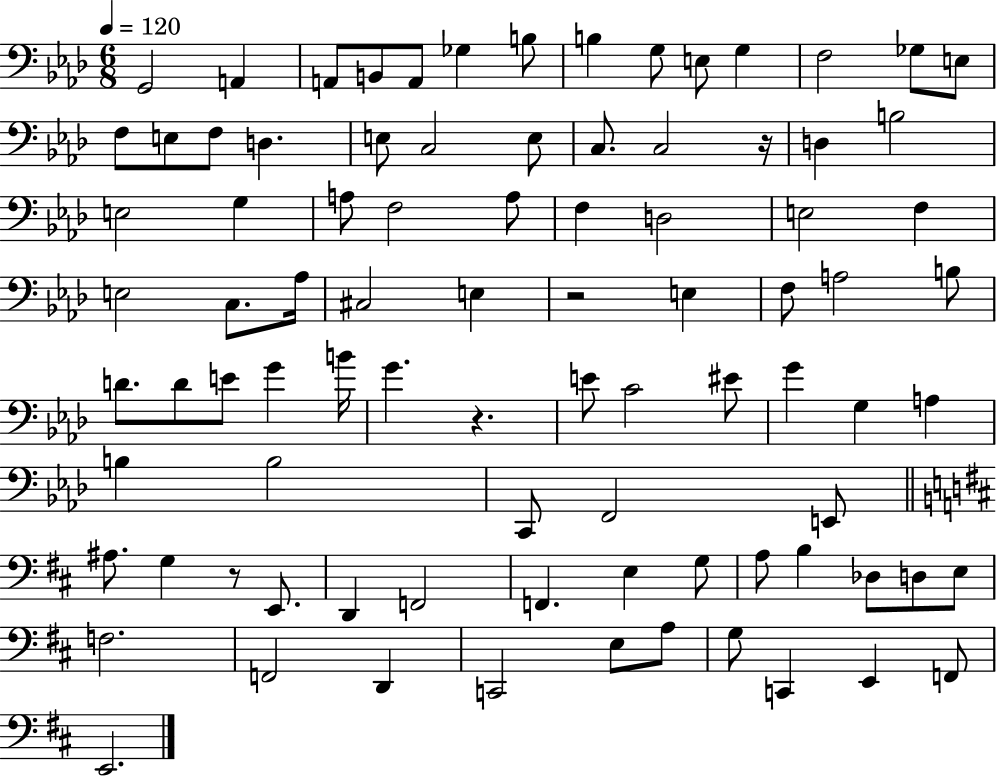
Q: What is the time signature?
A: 6/8